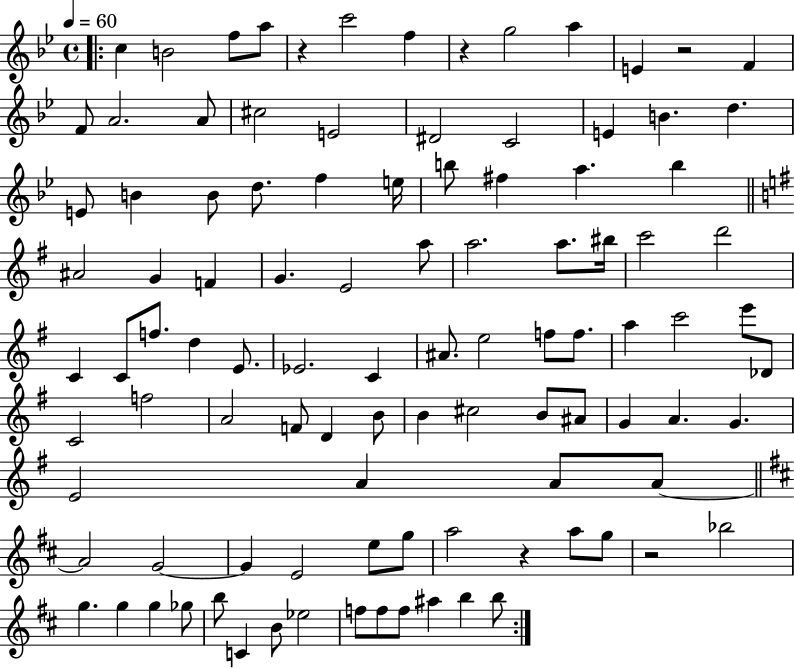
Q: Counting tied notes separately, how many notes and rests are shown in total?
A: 102